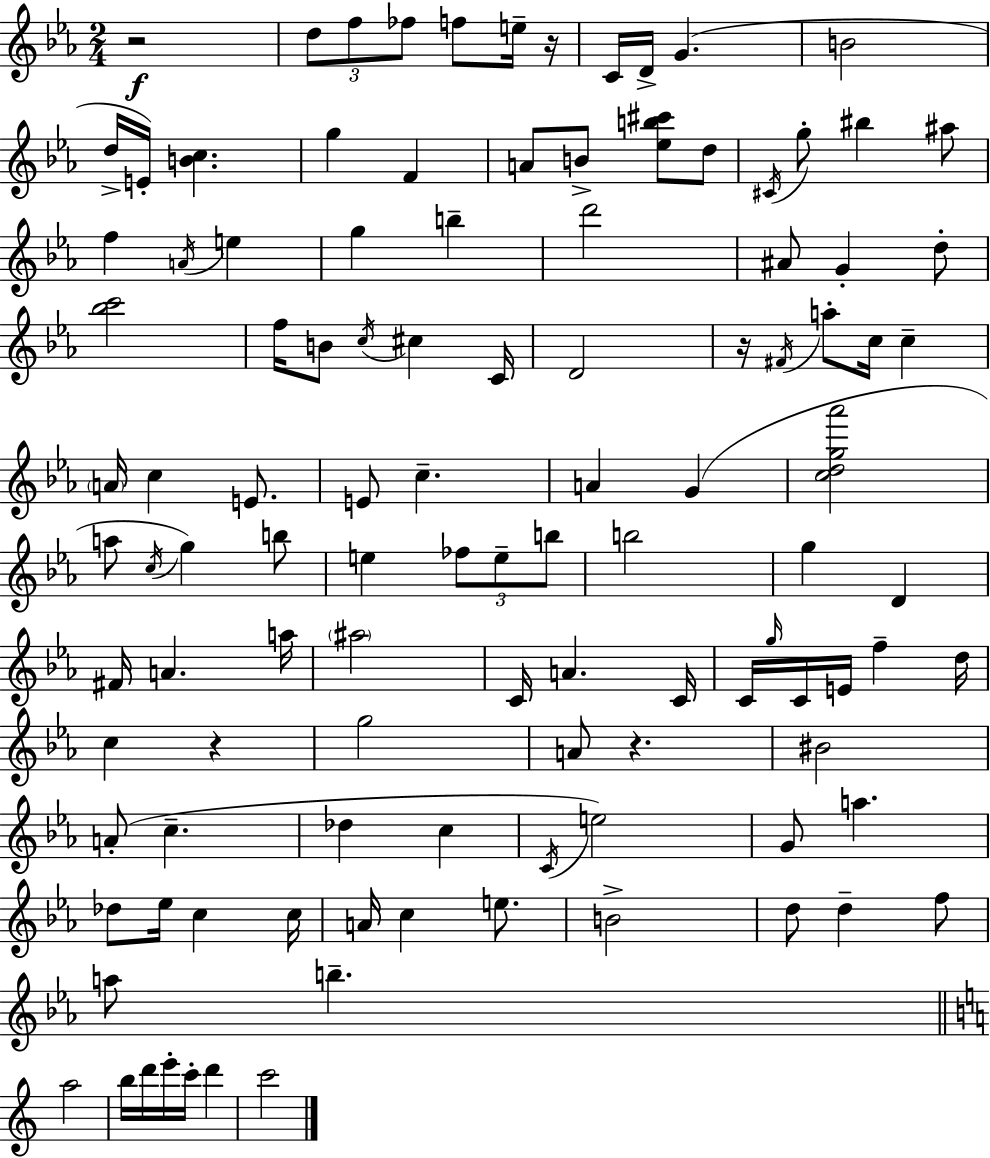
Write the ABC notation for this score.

X:1
T:
M:2/4
L:1/8
K:Cm
!f!z4 | (3d f _f =f !tenuto!=e/2 z/2 | C/2 !accent!D/2 (G3 | =B4 |
!accent!d/2 .=E/2) [=Bc]3 | g2 F2 | =A !accent!=B [e=b^c'] d | {/^C/2} .g ^b2 ^a |
f2 {/=A/2} =e2 | g2 !tenuto!=b2 | d'4 | ^A .G2 .d |
[bc']4 | f/2 =B {/c/2} ^c2 =C/2 | D4 | z/2 {/^F/2} .=a c/2 !tenuto!c2 |
=A/2 c2 =E3/2 | =E !tenuto!c3 | =A2 (G2 | [cdga']4 |
=a {/c/2} g2) =b | =e2 (3_f !tenuto!=e =b | =b4 | g2 D2 |
^F/2 =A3 =a/2 | ^a4 | C/2 =A3 C/2 | C/2 {g/2} C/2 =E/2 !tenuto!f2 d/2 |
c2 z2 | g4 | =A z3 | ^B4 |
(.=A !tenuto!c3 | _d2 c2 | {/C/2} =e4) | G =a3 |
_d e/2 c2 c/2 | =A/2 c2 =e3/2 | !accent!=B4 | d !tenuto!d2 f |
=a !tenuto!=b3 ||
K:C
a4 | b/2 d'/2 .e'/2 .c'/2 d'2 | c'4 |]